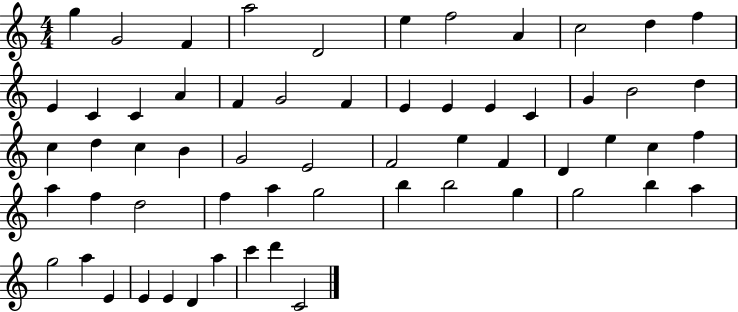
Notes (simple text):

G5/q G4/h F4/q A5/h D4/h E5/q F5/h A4/q C5/h D5/q F5/q E4/q C4/q C4/q A4/q F4/q G4/h F4/q E4/q E4/q E4/q C4/q G4/q B4/h D5/q C5/q D5/q C5/q B4/q G4/h E4/h F4/h E5/q F4/q D4/q E5/q C5/q F5/q A5/q F5/q D5/h F5/q A5/q G5/h B5/q B5/h G5/q G5/h B5/q A5/q G5/h A5/q E4/q E4/q E4/q D4/q A5/q C6/q D6/q C4/h